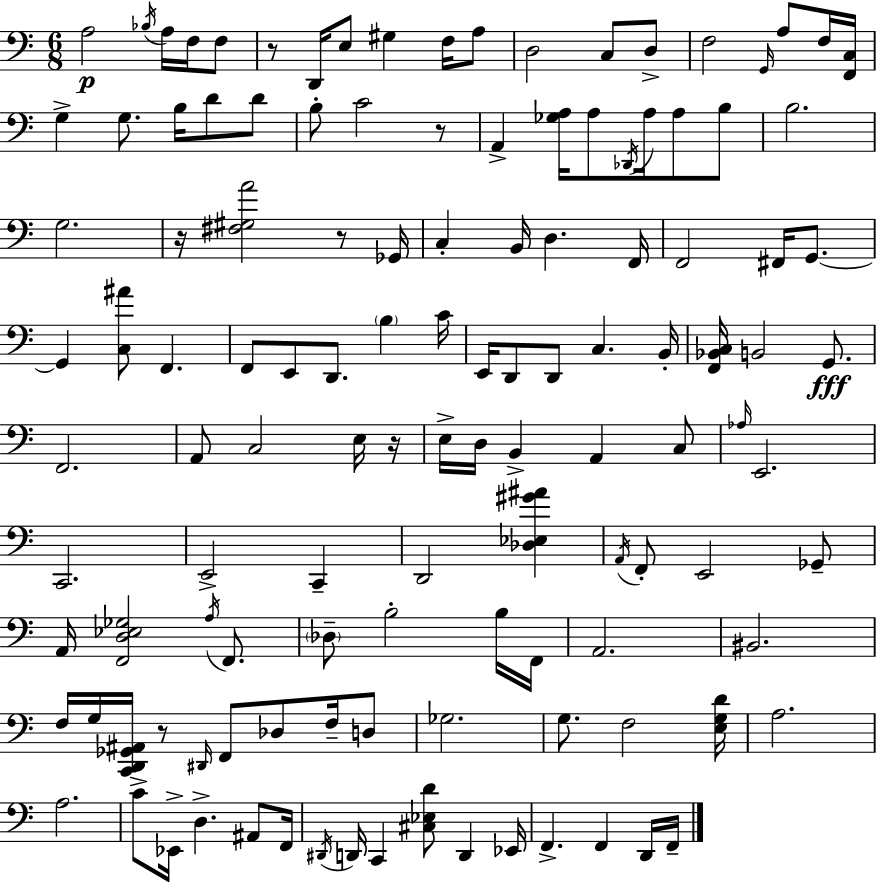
X:1
T:
M:6/8
L:1/8
K:Am clef=bass
!p!A,4 {/_B,/2} A,/2 F,/2 F, | z D,,/2 E, ^G,2 F,/2 A, | D,4 C, !accent!D, | F,4 {G,,/2} A, F,/2 [F,,C,]/2 |
!accent!G,2 G,3/2 B,/2 D D | .B, C4 z | !accent!A,,2 [_G,A,]/2 A, {/_D,,/2} A,/2 A, B, | B,6 |
G,6 | z/2 [^F,^G,A]4 z _G,,/2 | .C,2 B,,/2 D,3 F,,/2 | F,,4 ^F,,/2 G,,3/2- |
G,,2 [C,^A] F,,3 | F,, E,, D,,3/2 B,2 C/2 | E,,/2 D,, D,, C,3 .B,,/2 | [F,,_B,,C,]/2 =B,,4 !fff!G,,3/2 |
F,,6 | A,, C,4 E,/2 z/2 | !accent!E,/2 D,/2 !accent!B,,2 A,,2 C, | {_A,/2} E,,6 |
C,,6 | !accent!E,,4 !tenuto!C,,2 | D,,4 [_D,_E,^G^A]2 | {/A,,/2} .F,, E,,4 !tenuto!_G,, |
A,,/2 [F,,D,_E,_G,]4 {/A,/2} F,,3/2 | !tenuto!_D, .B,4 B,/2 F,,/2 | A,,6 | ^B,,6 |
F,/2 G,/2 [C,,D,,_G,,^A,,]/2 z {^D,,/2} F,, _D, !tenuto!F,/2 =D, | _G,6 | G,3/2 F,4 [E,G,D]/2 | A,6 |
A,6 | !accent!C !accent!_E,,/2 !accent!D,3 ^A,, F,,/2 | {/^D,,/2} =D,,/2 C,,2 [^C,_E,=D] =D,,2 _E,,/2 | !accent!F,,3 F,,2 D,,/2 !tenuto!F,,/2 |]